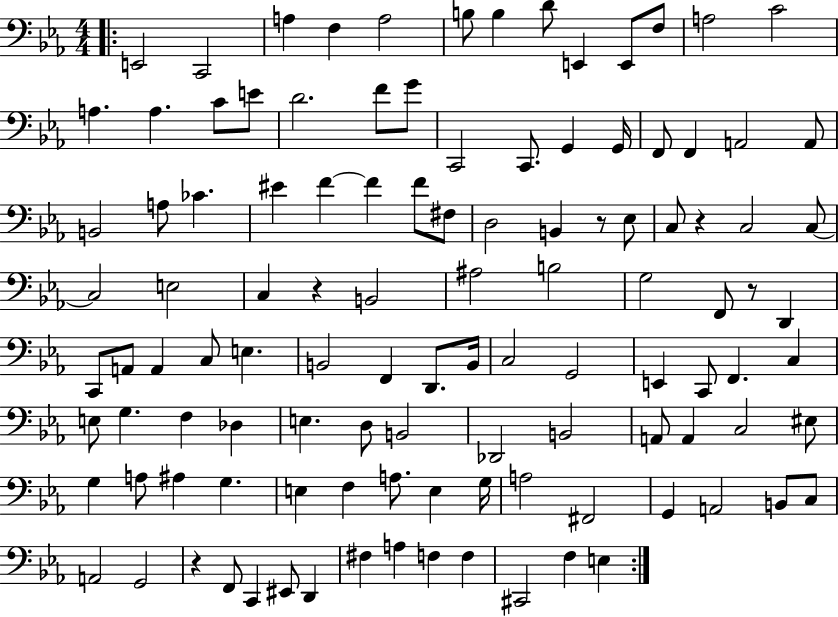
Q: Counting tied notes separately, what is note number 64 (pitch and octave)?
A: C2